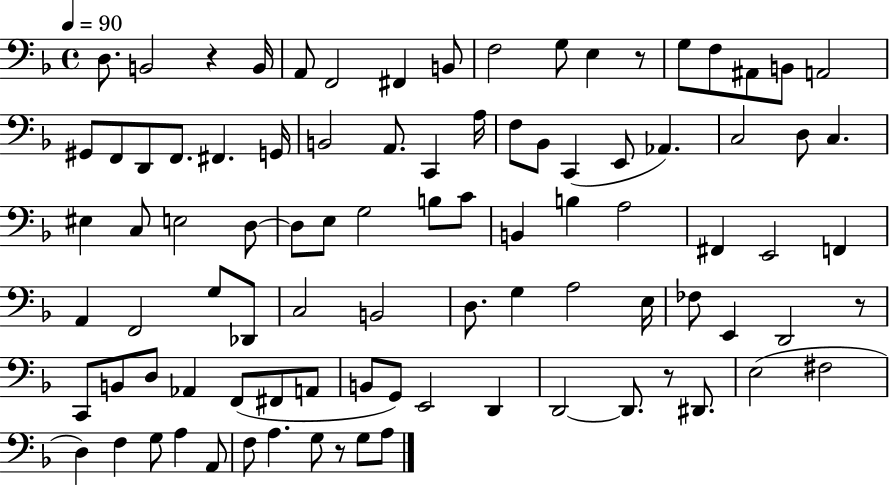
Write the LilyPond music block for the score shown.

{
  \clef bass
  \time 4/4
  \defaultTimeSignature
  \key f \major
  \tempo 4 = 90
  d8. b,2 r4 b,16 | a,8 f,2 fis,4 b,8 | f2 g8 e4 r8 | g8 f8 ais,8 b,8 a,2 | \break gis,8 f,8 d,8 f,8. fis,4. g,16 | b,2 a,8. c,4 a16 | f8 bes,8 c,4( e,8 aes,4.) | c2 d8 c4. | \break eis4 c8 e2 d8~ | d8 e8 g2 b8 c'8 | b,4 b4 a2 | fis,4 e,2 f,4 | \break a,4 f,2 g8 des,8 | c2 b,2 | d8. g4 a2 e16 | fes8 e,4 d,2 r8 | \break c,8 b,8 d8 aes,4 f,8( fis,8 a,8 | b,8 g,8) e,2 d,4 | d,2~ d,8. r8 dis,8. | e2( fis2 | \break d4) f4 g8 a4 a,8 | f8 a4. g8 r8 g8 a8 | \bar "|."
}